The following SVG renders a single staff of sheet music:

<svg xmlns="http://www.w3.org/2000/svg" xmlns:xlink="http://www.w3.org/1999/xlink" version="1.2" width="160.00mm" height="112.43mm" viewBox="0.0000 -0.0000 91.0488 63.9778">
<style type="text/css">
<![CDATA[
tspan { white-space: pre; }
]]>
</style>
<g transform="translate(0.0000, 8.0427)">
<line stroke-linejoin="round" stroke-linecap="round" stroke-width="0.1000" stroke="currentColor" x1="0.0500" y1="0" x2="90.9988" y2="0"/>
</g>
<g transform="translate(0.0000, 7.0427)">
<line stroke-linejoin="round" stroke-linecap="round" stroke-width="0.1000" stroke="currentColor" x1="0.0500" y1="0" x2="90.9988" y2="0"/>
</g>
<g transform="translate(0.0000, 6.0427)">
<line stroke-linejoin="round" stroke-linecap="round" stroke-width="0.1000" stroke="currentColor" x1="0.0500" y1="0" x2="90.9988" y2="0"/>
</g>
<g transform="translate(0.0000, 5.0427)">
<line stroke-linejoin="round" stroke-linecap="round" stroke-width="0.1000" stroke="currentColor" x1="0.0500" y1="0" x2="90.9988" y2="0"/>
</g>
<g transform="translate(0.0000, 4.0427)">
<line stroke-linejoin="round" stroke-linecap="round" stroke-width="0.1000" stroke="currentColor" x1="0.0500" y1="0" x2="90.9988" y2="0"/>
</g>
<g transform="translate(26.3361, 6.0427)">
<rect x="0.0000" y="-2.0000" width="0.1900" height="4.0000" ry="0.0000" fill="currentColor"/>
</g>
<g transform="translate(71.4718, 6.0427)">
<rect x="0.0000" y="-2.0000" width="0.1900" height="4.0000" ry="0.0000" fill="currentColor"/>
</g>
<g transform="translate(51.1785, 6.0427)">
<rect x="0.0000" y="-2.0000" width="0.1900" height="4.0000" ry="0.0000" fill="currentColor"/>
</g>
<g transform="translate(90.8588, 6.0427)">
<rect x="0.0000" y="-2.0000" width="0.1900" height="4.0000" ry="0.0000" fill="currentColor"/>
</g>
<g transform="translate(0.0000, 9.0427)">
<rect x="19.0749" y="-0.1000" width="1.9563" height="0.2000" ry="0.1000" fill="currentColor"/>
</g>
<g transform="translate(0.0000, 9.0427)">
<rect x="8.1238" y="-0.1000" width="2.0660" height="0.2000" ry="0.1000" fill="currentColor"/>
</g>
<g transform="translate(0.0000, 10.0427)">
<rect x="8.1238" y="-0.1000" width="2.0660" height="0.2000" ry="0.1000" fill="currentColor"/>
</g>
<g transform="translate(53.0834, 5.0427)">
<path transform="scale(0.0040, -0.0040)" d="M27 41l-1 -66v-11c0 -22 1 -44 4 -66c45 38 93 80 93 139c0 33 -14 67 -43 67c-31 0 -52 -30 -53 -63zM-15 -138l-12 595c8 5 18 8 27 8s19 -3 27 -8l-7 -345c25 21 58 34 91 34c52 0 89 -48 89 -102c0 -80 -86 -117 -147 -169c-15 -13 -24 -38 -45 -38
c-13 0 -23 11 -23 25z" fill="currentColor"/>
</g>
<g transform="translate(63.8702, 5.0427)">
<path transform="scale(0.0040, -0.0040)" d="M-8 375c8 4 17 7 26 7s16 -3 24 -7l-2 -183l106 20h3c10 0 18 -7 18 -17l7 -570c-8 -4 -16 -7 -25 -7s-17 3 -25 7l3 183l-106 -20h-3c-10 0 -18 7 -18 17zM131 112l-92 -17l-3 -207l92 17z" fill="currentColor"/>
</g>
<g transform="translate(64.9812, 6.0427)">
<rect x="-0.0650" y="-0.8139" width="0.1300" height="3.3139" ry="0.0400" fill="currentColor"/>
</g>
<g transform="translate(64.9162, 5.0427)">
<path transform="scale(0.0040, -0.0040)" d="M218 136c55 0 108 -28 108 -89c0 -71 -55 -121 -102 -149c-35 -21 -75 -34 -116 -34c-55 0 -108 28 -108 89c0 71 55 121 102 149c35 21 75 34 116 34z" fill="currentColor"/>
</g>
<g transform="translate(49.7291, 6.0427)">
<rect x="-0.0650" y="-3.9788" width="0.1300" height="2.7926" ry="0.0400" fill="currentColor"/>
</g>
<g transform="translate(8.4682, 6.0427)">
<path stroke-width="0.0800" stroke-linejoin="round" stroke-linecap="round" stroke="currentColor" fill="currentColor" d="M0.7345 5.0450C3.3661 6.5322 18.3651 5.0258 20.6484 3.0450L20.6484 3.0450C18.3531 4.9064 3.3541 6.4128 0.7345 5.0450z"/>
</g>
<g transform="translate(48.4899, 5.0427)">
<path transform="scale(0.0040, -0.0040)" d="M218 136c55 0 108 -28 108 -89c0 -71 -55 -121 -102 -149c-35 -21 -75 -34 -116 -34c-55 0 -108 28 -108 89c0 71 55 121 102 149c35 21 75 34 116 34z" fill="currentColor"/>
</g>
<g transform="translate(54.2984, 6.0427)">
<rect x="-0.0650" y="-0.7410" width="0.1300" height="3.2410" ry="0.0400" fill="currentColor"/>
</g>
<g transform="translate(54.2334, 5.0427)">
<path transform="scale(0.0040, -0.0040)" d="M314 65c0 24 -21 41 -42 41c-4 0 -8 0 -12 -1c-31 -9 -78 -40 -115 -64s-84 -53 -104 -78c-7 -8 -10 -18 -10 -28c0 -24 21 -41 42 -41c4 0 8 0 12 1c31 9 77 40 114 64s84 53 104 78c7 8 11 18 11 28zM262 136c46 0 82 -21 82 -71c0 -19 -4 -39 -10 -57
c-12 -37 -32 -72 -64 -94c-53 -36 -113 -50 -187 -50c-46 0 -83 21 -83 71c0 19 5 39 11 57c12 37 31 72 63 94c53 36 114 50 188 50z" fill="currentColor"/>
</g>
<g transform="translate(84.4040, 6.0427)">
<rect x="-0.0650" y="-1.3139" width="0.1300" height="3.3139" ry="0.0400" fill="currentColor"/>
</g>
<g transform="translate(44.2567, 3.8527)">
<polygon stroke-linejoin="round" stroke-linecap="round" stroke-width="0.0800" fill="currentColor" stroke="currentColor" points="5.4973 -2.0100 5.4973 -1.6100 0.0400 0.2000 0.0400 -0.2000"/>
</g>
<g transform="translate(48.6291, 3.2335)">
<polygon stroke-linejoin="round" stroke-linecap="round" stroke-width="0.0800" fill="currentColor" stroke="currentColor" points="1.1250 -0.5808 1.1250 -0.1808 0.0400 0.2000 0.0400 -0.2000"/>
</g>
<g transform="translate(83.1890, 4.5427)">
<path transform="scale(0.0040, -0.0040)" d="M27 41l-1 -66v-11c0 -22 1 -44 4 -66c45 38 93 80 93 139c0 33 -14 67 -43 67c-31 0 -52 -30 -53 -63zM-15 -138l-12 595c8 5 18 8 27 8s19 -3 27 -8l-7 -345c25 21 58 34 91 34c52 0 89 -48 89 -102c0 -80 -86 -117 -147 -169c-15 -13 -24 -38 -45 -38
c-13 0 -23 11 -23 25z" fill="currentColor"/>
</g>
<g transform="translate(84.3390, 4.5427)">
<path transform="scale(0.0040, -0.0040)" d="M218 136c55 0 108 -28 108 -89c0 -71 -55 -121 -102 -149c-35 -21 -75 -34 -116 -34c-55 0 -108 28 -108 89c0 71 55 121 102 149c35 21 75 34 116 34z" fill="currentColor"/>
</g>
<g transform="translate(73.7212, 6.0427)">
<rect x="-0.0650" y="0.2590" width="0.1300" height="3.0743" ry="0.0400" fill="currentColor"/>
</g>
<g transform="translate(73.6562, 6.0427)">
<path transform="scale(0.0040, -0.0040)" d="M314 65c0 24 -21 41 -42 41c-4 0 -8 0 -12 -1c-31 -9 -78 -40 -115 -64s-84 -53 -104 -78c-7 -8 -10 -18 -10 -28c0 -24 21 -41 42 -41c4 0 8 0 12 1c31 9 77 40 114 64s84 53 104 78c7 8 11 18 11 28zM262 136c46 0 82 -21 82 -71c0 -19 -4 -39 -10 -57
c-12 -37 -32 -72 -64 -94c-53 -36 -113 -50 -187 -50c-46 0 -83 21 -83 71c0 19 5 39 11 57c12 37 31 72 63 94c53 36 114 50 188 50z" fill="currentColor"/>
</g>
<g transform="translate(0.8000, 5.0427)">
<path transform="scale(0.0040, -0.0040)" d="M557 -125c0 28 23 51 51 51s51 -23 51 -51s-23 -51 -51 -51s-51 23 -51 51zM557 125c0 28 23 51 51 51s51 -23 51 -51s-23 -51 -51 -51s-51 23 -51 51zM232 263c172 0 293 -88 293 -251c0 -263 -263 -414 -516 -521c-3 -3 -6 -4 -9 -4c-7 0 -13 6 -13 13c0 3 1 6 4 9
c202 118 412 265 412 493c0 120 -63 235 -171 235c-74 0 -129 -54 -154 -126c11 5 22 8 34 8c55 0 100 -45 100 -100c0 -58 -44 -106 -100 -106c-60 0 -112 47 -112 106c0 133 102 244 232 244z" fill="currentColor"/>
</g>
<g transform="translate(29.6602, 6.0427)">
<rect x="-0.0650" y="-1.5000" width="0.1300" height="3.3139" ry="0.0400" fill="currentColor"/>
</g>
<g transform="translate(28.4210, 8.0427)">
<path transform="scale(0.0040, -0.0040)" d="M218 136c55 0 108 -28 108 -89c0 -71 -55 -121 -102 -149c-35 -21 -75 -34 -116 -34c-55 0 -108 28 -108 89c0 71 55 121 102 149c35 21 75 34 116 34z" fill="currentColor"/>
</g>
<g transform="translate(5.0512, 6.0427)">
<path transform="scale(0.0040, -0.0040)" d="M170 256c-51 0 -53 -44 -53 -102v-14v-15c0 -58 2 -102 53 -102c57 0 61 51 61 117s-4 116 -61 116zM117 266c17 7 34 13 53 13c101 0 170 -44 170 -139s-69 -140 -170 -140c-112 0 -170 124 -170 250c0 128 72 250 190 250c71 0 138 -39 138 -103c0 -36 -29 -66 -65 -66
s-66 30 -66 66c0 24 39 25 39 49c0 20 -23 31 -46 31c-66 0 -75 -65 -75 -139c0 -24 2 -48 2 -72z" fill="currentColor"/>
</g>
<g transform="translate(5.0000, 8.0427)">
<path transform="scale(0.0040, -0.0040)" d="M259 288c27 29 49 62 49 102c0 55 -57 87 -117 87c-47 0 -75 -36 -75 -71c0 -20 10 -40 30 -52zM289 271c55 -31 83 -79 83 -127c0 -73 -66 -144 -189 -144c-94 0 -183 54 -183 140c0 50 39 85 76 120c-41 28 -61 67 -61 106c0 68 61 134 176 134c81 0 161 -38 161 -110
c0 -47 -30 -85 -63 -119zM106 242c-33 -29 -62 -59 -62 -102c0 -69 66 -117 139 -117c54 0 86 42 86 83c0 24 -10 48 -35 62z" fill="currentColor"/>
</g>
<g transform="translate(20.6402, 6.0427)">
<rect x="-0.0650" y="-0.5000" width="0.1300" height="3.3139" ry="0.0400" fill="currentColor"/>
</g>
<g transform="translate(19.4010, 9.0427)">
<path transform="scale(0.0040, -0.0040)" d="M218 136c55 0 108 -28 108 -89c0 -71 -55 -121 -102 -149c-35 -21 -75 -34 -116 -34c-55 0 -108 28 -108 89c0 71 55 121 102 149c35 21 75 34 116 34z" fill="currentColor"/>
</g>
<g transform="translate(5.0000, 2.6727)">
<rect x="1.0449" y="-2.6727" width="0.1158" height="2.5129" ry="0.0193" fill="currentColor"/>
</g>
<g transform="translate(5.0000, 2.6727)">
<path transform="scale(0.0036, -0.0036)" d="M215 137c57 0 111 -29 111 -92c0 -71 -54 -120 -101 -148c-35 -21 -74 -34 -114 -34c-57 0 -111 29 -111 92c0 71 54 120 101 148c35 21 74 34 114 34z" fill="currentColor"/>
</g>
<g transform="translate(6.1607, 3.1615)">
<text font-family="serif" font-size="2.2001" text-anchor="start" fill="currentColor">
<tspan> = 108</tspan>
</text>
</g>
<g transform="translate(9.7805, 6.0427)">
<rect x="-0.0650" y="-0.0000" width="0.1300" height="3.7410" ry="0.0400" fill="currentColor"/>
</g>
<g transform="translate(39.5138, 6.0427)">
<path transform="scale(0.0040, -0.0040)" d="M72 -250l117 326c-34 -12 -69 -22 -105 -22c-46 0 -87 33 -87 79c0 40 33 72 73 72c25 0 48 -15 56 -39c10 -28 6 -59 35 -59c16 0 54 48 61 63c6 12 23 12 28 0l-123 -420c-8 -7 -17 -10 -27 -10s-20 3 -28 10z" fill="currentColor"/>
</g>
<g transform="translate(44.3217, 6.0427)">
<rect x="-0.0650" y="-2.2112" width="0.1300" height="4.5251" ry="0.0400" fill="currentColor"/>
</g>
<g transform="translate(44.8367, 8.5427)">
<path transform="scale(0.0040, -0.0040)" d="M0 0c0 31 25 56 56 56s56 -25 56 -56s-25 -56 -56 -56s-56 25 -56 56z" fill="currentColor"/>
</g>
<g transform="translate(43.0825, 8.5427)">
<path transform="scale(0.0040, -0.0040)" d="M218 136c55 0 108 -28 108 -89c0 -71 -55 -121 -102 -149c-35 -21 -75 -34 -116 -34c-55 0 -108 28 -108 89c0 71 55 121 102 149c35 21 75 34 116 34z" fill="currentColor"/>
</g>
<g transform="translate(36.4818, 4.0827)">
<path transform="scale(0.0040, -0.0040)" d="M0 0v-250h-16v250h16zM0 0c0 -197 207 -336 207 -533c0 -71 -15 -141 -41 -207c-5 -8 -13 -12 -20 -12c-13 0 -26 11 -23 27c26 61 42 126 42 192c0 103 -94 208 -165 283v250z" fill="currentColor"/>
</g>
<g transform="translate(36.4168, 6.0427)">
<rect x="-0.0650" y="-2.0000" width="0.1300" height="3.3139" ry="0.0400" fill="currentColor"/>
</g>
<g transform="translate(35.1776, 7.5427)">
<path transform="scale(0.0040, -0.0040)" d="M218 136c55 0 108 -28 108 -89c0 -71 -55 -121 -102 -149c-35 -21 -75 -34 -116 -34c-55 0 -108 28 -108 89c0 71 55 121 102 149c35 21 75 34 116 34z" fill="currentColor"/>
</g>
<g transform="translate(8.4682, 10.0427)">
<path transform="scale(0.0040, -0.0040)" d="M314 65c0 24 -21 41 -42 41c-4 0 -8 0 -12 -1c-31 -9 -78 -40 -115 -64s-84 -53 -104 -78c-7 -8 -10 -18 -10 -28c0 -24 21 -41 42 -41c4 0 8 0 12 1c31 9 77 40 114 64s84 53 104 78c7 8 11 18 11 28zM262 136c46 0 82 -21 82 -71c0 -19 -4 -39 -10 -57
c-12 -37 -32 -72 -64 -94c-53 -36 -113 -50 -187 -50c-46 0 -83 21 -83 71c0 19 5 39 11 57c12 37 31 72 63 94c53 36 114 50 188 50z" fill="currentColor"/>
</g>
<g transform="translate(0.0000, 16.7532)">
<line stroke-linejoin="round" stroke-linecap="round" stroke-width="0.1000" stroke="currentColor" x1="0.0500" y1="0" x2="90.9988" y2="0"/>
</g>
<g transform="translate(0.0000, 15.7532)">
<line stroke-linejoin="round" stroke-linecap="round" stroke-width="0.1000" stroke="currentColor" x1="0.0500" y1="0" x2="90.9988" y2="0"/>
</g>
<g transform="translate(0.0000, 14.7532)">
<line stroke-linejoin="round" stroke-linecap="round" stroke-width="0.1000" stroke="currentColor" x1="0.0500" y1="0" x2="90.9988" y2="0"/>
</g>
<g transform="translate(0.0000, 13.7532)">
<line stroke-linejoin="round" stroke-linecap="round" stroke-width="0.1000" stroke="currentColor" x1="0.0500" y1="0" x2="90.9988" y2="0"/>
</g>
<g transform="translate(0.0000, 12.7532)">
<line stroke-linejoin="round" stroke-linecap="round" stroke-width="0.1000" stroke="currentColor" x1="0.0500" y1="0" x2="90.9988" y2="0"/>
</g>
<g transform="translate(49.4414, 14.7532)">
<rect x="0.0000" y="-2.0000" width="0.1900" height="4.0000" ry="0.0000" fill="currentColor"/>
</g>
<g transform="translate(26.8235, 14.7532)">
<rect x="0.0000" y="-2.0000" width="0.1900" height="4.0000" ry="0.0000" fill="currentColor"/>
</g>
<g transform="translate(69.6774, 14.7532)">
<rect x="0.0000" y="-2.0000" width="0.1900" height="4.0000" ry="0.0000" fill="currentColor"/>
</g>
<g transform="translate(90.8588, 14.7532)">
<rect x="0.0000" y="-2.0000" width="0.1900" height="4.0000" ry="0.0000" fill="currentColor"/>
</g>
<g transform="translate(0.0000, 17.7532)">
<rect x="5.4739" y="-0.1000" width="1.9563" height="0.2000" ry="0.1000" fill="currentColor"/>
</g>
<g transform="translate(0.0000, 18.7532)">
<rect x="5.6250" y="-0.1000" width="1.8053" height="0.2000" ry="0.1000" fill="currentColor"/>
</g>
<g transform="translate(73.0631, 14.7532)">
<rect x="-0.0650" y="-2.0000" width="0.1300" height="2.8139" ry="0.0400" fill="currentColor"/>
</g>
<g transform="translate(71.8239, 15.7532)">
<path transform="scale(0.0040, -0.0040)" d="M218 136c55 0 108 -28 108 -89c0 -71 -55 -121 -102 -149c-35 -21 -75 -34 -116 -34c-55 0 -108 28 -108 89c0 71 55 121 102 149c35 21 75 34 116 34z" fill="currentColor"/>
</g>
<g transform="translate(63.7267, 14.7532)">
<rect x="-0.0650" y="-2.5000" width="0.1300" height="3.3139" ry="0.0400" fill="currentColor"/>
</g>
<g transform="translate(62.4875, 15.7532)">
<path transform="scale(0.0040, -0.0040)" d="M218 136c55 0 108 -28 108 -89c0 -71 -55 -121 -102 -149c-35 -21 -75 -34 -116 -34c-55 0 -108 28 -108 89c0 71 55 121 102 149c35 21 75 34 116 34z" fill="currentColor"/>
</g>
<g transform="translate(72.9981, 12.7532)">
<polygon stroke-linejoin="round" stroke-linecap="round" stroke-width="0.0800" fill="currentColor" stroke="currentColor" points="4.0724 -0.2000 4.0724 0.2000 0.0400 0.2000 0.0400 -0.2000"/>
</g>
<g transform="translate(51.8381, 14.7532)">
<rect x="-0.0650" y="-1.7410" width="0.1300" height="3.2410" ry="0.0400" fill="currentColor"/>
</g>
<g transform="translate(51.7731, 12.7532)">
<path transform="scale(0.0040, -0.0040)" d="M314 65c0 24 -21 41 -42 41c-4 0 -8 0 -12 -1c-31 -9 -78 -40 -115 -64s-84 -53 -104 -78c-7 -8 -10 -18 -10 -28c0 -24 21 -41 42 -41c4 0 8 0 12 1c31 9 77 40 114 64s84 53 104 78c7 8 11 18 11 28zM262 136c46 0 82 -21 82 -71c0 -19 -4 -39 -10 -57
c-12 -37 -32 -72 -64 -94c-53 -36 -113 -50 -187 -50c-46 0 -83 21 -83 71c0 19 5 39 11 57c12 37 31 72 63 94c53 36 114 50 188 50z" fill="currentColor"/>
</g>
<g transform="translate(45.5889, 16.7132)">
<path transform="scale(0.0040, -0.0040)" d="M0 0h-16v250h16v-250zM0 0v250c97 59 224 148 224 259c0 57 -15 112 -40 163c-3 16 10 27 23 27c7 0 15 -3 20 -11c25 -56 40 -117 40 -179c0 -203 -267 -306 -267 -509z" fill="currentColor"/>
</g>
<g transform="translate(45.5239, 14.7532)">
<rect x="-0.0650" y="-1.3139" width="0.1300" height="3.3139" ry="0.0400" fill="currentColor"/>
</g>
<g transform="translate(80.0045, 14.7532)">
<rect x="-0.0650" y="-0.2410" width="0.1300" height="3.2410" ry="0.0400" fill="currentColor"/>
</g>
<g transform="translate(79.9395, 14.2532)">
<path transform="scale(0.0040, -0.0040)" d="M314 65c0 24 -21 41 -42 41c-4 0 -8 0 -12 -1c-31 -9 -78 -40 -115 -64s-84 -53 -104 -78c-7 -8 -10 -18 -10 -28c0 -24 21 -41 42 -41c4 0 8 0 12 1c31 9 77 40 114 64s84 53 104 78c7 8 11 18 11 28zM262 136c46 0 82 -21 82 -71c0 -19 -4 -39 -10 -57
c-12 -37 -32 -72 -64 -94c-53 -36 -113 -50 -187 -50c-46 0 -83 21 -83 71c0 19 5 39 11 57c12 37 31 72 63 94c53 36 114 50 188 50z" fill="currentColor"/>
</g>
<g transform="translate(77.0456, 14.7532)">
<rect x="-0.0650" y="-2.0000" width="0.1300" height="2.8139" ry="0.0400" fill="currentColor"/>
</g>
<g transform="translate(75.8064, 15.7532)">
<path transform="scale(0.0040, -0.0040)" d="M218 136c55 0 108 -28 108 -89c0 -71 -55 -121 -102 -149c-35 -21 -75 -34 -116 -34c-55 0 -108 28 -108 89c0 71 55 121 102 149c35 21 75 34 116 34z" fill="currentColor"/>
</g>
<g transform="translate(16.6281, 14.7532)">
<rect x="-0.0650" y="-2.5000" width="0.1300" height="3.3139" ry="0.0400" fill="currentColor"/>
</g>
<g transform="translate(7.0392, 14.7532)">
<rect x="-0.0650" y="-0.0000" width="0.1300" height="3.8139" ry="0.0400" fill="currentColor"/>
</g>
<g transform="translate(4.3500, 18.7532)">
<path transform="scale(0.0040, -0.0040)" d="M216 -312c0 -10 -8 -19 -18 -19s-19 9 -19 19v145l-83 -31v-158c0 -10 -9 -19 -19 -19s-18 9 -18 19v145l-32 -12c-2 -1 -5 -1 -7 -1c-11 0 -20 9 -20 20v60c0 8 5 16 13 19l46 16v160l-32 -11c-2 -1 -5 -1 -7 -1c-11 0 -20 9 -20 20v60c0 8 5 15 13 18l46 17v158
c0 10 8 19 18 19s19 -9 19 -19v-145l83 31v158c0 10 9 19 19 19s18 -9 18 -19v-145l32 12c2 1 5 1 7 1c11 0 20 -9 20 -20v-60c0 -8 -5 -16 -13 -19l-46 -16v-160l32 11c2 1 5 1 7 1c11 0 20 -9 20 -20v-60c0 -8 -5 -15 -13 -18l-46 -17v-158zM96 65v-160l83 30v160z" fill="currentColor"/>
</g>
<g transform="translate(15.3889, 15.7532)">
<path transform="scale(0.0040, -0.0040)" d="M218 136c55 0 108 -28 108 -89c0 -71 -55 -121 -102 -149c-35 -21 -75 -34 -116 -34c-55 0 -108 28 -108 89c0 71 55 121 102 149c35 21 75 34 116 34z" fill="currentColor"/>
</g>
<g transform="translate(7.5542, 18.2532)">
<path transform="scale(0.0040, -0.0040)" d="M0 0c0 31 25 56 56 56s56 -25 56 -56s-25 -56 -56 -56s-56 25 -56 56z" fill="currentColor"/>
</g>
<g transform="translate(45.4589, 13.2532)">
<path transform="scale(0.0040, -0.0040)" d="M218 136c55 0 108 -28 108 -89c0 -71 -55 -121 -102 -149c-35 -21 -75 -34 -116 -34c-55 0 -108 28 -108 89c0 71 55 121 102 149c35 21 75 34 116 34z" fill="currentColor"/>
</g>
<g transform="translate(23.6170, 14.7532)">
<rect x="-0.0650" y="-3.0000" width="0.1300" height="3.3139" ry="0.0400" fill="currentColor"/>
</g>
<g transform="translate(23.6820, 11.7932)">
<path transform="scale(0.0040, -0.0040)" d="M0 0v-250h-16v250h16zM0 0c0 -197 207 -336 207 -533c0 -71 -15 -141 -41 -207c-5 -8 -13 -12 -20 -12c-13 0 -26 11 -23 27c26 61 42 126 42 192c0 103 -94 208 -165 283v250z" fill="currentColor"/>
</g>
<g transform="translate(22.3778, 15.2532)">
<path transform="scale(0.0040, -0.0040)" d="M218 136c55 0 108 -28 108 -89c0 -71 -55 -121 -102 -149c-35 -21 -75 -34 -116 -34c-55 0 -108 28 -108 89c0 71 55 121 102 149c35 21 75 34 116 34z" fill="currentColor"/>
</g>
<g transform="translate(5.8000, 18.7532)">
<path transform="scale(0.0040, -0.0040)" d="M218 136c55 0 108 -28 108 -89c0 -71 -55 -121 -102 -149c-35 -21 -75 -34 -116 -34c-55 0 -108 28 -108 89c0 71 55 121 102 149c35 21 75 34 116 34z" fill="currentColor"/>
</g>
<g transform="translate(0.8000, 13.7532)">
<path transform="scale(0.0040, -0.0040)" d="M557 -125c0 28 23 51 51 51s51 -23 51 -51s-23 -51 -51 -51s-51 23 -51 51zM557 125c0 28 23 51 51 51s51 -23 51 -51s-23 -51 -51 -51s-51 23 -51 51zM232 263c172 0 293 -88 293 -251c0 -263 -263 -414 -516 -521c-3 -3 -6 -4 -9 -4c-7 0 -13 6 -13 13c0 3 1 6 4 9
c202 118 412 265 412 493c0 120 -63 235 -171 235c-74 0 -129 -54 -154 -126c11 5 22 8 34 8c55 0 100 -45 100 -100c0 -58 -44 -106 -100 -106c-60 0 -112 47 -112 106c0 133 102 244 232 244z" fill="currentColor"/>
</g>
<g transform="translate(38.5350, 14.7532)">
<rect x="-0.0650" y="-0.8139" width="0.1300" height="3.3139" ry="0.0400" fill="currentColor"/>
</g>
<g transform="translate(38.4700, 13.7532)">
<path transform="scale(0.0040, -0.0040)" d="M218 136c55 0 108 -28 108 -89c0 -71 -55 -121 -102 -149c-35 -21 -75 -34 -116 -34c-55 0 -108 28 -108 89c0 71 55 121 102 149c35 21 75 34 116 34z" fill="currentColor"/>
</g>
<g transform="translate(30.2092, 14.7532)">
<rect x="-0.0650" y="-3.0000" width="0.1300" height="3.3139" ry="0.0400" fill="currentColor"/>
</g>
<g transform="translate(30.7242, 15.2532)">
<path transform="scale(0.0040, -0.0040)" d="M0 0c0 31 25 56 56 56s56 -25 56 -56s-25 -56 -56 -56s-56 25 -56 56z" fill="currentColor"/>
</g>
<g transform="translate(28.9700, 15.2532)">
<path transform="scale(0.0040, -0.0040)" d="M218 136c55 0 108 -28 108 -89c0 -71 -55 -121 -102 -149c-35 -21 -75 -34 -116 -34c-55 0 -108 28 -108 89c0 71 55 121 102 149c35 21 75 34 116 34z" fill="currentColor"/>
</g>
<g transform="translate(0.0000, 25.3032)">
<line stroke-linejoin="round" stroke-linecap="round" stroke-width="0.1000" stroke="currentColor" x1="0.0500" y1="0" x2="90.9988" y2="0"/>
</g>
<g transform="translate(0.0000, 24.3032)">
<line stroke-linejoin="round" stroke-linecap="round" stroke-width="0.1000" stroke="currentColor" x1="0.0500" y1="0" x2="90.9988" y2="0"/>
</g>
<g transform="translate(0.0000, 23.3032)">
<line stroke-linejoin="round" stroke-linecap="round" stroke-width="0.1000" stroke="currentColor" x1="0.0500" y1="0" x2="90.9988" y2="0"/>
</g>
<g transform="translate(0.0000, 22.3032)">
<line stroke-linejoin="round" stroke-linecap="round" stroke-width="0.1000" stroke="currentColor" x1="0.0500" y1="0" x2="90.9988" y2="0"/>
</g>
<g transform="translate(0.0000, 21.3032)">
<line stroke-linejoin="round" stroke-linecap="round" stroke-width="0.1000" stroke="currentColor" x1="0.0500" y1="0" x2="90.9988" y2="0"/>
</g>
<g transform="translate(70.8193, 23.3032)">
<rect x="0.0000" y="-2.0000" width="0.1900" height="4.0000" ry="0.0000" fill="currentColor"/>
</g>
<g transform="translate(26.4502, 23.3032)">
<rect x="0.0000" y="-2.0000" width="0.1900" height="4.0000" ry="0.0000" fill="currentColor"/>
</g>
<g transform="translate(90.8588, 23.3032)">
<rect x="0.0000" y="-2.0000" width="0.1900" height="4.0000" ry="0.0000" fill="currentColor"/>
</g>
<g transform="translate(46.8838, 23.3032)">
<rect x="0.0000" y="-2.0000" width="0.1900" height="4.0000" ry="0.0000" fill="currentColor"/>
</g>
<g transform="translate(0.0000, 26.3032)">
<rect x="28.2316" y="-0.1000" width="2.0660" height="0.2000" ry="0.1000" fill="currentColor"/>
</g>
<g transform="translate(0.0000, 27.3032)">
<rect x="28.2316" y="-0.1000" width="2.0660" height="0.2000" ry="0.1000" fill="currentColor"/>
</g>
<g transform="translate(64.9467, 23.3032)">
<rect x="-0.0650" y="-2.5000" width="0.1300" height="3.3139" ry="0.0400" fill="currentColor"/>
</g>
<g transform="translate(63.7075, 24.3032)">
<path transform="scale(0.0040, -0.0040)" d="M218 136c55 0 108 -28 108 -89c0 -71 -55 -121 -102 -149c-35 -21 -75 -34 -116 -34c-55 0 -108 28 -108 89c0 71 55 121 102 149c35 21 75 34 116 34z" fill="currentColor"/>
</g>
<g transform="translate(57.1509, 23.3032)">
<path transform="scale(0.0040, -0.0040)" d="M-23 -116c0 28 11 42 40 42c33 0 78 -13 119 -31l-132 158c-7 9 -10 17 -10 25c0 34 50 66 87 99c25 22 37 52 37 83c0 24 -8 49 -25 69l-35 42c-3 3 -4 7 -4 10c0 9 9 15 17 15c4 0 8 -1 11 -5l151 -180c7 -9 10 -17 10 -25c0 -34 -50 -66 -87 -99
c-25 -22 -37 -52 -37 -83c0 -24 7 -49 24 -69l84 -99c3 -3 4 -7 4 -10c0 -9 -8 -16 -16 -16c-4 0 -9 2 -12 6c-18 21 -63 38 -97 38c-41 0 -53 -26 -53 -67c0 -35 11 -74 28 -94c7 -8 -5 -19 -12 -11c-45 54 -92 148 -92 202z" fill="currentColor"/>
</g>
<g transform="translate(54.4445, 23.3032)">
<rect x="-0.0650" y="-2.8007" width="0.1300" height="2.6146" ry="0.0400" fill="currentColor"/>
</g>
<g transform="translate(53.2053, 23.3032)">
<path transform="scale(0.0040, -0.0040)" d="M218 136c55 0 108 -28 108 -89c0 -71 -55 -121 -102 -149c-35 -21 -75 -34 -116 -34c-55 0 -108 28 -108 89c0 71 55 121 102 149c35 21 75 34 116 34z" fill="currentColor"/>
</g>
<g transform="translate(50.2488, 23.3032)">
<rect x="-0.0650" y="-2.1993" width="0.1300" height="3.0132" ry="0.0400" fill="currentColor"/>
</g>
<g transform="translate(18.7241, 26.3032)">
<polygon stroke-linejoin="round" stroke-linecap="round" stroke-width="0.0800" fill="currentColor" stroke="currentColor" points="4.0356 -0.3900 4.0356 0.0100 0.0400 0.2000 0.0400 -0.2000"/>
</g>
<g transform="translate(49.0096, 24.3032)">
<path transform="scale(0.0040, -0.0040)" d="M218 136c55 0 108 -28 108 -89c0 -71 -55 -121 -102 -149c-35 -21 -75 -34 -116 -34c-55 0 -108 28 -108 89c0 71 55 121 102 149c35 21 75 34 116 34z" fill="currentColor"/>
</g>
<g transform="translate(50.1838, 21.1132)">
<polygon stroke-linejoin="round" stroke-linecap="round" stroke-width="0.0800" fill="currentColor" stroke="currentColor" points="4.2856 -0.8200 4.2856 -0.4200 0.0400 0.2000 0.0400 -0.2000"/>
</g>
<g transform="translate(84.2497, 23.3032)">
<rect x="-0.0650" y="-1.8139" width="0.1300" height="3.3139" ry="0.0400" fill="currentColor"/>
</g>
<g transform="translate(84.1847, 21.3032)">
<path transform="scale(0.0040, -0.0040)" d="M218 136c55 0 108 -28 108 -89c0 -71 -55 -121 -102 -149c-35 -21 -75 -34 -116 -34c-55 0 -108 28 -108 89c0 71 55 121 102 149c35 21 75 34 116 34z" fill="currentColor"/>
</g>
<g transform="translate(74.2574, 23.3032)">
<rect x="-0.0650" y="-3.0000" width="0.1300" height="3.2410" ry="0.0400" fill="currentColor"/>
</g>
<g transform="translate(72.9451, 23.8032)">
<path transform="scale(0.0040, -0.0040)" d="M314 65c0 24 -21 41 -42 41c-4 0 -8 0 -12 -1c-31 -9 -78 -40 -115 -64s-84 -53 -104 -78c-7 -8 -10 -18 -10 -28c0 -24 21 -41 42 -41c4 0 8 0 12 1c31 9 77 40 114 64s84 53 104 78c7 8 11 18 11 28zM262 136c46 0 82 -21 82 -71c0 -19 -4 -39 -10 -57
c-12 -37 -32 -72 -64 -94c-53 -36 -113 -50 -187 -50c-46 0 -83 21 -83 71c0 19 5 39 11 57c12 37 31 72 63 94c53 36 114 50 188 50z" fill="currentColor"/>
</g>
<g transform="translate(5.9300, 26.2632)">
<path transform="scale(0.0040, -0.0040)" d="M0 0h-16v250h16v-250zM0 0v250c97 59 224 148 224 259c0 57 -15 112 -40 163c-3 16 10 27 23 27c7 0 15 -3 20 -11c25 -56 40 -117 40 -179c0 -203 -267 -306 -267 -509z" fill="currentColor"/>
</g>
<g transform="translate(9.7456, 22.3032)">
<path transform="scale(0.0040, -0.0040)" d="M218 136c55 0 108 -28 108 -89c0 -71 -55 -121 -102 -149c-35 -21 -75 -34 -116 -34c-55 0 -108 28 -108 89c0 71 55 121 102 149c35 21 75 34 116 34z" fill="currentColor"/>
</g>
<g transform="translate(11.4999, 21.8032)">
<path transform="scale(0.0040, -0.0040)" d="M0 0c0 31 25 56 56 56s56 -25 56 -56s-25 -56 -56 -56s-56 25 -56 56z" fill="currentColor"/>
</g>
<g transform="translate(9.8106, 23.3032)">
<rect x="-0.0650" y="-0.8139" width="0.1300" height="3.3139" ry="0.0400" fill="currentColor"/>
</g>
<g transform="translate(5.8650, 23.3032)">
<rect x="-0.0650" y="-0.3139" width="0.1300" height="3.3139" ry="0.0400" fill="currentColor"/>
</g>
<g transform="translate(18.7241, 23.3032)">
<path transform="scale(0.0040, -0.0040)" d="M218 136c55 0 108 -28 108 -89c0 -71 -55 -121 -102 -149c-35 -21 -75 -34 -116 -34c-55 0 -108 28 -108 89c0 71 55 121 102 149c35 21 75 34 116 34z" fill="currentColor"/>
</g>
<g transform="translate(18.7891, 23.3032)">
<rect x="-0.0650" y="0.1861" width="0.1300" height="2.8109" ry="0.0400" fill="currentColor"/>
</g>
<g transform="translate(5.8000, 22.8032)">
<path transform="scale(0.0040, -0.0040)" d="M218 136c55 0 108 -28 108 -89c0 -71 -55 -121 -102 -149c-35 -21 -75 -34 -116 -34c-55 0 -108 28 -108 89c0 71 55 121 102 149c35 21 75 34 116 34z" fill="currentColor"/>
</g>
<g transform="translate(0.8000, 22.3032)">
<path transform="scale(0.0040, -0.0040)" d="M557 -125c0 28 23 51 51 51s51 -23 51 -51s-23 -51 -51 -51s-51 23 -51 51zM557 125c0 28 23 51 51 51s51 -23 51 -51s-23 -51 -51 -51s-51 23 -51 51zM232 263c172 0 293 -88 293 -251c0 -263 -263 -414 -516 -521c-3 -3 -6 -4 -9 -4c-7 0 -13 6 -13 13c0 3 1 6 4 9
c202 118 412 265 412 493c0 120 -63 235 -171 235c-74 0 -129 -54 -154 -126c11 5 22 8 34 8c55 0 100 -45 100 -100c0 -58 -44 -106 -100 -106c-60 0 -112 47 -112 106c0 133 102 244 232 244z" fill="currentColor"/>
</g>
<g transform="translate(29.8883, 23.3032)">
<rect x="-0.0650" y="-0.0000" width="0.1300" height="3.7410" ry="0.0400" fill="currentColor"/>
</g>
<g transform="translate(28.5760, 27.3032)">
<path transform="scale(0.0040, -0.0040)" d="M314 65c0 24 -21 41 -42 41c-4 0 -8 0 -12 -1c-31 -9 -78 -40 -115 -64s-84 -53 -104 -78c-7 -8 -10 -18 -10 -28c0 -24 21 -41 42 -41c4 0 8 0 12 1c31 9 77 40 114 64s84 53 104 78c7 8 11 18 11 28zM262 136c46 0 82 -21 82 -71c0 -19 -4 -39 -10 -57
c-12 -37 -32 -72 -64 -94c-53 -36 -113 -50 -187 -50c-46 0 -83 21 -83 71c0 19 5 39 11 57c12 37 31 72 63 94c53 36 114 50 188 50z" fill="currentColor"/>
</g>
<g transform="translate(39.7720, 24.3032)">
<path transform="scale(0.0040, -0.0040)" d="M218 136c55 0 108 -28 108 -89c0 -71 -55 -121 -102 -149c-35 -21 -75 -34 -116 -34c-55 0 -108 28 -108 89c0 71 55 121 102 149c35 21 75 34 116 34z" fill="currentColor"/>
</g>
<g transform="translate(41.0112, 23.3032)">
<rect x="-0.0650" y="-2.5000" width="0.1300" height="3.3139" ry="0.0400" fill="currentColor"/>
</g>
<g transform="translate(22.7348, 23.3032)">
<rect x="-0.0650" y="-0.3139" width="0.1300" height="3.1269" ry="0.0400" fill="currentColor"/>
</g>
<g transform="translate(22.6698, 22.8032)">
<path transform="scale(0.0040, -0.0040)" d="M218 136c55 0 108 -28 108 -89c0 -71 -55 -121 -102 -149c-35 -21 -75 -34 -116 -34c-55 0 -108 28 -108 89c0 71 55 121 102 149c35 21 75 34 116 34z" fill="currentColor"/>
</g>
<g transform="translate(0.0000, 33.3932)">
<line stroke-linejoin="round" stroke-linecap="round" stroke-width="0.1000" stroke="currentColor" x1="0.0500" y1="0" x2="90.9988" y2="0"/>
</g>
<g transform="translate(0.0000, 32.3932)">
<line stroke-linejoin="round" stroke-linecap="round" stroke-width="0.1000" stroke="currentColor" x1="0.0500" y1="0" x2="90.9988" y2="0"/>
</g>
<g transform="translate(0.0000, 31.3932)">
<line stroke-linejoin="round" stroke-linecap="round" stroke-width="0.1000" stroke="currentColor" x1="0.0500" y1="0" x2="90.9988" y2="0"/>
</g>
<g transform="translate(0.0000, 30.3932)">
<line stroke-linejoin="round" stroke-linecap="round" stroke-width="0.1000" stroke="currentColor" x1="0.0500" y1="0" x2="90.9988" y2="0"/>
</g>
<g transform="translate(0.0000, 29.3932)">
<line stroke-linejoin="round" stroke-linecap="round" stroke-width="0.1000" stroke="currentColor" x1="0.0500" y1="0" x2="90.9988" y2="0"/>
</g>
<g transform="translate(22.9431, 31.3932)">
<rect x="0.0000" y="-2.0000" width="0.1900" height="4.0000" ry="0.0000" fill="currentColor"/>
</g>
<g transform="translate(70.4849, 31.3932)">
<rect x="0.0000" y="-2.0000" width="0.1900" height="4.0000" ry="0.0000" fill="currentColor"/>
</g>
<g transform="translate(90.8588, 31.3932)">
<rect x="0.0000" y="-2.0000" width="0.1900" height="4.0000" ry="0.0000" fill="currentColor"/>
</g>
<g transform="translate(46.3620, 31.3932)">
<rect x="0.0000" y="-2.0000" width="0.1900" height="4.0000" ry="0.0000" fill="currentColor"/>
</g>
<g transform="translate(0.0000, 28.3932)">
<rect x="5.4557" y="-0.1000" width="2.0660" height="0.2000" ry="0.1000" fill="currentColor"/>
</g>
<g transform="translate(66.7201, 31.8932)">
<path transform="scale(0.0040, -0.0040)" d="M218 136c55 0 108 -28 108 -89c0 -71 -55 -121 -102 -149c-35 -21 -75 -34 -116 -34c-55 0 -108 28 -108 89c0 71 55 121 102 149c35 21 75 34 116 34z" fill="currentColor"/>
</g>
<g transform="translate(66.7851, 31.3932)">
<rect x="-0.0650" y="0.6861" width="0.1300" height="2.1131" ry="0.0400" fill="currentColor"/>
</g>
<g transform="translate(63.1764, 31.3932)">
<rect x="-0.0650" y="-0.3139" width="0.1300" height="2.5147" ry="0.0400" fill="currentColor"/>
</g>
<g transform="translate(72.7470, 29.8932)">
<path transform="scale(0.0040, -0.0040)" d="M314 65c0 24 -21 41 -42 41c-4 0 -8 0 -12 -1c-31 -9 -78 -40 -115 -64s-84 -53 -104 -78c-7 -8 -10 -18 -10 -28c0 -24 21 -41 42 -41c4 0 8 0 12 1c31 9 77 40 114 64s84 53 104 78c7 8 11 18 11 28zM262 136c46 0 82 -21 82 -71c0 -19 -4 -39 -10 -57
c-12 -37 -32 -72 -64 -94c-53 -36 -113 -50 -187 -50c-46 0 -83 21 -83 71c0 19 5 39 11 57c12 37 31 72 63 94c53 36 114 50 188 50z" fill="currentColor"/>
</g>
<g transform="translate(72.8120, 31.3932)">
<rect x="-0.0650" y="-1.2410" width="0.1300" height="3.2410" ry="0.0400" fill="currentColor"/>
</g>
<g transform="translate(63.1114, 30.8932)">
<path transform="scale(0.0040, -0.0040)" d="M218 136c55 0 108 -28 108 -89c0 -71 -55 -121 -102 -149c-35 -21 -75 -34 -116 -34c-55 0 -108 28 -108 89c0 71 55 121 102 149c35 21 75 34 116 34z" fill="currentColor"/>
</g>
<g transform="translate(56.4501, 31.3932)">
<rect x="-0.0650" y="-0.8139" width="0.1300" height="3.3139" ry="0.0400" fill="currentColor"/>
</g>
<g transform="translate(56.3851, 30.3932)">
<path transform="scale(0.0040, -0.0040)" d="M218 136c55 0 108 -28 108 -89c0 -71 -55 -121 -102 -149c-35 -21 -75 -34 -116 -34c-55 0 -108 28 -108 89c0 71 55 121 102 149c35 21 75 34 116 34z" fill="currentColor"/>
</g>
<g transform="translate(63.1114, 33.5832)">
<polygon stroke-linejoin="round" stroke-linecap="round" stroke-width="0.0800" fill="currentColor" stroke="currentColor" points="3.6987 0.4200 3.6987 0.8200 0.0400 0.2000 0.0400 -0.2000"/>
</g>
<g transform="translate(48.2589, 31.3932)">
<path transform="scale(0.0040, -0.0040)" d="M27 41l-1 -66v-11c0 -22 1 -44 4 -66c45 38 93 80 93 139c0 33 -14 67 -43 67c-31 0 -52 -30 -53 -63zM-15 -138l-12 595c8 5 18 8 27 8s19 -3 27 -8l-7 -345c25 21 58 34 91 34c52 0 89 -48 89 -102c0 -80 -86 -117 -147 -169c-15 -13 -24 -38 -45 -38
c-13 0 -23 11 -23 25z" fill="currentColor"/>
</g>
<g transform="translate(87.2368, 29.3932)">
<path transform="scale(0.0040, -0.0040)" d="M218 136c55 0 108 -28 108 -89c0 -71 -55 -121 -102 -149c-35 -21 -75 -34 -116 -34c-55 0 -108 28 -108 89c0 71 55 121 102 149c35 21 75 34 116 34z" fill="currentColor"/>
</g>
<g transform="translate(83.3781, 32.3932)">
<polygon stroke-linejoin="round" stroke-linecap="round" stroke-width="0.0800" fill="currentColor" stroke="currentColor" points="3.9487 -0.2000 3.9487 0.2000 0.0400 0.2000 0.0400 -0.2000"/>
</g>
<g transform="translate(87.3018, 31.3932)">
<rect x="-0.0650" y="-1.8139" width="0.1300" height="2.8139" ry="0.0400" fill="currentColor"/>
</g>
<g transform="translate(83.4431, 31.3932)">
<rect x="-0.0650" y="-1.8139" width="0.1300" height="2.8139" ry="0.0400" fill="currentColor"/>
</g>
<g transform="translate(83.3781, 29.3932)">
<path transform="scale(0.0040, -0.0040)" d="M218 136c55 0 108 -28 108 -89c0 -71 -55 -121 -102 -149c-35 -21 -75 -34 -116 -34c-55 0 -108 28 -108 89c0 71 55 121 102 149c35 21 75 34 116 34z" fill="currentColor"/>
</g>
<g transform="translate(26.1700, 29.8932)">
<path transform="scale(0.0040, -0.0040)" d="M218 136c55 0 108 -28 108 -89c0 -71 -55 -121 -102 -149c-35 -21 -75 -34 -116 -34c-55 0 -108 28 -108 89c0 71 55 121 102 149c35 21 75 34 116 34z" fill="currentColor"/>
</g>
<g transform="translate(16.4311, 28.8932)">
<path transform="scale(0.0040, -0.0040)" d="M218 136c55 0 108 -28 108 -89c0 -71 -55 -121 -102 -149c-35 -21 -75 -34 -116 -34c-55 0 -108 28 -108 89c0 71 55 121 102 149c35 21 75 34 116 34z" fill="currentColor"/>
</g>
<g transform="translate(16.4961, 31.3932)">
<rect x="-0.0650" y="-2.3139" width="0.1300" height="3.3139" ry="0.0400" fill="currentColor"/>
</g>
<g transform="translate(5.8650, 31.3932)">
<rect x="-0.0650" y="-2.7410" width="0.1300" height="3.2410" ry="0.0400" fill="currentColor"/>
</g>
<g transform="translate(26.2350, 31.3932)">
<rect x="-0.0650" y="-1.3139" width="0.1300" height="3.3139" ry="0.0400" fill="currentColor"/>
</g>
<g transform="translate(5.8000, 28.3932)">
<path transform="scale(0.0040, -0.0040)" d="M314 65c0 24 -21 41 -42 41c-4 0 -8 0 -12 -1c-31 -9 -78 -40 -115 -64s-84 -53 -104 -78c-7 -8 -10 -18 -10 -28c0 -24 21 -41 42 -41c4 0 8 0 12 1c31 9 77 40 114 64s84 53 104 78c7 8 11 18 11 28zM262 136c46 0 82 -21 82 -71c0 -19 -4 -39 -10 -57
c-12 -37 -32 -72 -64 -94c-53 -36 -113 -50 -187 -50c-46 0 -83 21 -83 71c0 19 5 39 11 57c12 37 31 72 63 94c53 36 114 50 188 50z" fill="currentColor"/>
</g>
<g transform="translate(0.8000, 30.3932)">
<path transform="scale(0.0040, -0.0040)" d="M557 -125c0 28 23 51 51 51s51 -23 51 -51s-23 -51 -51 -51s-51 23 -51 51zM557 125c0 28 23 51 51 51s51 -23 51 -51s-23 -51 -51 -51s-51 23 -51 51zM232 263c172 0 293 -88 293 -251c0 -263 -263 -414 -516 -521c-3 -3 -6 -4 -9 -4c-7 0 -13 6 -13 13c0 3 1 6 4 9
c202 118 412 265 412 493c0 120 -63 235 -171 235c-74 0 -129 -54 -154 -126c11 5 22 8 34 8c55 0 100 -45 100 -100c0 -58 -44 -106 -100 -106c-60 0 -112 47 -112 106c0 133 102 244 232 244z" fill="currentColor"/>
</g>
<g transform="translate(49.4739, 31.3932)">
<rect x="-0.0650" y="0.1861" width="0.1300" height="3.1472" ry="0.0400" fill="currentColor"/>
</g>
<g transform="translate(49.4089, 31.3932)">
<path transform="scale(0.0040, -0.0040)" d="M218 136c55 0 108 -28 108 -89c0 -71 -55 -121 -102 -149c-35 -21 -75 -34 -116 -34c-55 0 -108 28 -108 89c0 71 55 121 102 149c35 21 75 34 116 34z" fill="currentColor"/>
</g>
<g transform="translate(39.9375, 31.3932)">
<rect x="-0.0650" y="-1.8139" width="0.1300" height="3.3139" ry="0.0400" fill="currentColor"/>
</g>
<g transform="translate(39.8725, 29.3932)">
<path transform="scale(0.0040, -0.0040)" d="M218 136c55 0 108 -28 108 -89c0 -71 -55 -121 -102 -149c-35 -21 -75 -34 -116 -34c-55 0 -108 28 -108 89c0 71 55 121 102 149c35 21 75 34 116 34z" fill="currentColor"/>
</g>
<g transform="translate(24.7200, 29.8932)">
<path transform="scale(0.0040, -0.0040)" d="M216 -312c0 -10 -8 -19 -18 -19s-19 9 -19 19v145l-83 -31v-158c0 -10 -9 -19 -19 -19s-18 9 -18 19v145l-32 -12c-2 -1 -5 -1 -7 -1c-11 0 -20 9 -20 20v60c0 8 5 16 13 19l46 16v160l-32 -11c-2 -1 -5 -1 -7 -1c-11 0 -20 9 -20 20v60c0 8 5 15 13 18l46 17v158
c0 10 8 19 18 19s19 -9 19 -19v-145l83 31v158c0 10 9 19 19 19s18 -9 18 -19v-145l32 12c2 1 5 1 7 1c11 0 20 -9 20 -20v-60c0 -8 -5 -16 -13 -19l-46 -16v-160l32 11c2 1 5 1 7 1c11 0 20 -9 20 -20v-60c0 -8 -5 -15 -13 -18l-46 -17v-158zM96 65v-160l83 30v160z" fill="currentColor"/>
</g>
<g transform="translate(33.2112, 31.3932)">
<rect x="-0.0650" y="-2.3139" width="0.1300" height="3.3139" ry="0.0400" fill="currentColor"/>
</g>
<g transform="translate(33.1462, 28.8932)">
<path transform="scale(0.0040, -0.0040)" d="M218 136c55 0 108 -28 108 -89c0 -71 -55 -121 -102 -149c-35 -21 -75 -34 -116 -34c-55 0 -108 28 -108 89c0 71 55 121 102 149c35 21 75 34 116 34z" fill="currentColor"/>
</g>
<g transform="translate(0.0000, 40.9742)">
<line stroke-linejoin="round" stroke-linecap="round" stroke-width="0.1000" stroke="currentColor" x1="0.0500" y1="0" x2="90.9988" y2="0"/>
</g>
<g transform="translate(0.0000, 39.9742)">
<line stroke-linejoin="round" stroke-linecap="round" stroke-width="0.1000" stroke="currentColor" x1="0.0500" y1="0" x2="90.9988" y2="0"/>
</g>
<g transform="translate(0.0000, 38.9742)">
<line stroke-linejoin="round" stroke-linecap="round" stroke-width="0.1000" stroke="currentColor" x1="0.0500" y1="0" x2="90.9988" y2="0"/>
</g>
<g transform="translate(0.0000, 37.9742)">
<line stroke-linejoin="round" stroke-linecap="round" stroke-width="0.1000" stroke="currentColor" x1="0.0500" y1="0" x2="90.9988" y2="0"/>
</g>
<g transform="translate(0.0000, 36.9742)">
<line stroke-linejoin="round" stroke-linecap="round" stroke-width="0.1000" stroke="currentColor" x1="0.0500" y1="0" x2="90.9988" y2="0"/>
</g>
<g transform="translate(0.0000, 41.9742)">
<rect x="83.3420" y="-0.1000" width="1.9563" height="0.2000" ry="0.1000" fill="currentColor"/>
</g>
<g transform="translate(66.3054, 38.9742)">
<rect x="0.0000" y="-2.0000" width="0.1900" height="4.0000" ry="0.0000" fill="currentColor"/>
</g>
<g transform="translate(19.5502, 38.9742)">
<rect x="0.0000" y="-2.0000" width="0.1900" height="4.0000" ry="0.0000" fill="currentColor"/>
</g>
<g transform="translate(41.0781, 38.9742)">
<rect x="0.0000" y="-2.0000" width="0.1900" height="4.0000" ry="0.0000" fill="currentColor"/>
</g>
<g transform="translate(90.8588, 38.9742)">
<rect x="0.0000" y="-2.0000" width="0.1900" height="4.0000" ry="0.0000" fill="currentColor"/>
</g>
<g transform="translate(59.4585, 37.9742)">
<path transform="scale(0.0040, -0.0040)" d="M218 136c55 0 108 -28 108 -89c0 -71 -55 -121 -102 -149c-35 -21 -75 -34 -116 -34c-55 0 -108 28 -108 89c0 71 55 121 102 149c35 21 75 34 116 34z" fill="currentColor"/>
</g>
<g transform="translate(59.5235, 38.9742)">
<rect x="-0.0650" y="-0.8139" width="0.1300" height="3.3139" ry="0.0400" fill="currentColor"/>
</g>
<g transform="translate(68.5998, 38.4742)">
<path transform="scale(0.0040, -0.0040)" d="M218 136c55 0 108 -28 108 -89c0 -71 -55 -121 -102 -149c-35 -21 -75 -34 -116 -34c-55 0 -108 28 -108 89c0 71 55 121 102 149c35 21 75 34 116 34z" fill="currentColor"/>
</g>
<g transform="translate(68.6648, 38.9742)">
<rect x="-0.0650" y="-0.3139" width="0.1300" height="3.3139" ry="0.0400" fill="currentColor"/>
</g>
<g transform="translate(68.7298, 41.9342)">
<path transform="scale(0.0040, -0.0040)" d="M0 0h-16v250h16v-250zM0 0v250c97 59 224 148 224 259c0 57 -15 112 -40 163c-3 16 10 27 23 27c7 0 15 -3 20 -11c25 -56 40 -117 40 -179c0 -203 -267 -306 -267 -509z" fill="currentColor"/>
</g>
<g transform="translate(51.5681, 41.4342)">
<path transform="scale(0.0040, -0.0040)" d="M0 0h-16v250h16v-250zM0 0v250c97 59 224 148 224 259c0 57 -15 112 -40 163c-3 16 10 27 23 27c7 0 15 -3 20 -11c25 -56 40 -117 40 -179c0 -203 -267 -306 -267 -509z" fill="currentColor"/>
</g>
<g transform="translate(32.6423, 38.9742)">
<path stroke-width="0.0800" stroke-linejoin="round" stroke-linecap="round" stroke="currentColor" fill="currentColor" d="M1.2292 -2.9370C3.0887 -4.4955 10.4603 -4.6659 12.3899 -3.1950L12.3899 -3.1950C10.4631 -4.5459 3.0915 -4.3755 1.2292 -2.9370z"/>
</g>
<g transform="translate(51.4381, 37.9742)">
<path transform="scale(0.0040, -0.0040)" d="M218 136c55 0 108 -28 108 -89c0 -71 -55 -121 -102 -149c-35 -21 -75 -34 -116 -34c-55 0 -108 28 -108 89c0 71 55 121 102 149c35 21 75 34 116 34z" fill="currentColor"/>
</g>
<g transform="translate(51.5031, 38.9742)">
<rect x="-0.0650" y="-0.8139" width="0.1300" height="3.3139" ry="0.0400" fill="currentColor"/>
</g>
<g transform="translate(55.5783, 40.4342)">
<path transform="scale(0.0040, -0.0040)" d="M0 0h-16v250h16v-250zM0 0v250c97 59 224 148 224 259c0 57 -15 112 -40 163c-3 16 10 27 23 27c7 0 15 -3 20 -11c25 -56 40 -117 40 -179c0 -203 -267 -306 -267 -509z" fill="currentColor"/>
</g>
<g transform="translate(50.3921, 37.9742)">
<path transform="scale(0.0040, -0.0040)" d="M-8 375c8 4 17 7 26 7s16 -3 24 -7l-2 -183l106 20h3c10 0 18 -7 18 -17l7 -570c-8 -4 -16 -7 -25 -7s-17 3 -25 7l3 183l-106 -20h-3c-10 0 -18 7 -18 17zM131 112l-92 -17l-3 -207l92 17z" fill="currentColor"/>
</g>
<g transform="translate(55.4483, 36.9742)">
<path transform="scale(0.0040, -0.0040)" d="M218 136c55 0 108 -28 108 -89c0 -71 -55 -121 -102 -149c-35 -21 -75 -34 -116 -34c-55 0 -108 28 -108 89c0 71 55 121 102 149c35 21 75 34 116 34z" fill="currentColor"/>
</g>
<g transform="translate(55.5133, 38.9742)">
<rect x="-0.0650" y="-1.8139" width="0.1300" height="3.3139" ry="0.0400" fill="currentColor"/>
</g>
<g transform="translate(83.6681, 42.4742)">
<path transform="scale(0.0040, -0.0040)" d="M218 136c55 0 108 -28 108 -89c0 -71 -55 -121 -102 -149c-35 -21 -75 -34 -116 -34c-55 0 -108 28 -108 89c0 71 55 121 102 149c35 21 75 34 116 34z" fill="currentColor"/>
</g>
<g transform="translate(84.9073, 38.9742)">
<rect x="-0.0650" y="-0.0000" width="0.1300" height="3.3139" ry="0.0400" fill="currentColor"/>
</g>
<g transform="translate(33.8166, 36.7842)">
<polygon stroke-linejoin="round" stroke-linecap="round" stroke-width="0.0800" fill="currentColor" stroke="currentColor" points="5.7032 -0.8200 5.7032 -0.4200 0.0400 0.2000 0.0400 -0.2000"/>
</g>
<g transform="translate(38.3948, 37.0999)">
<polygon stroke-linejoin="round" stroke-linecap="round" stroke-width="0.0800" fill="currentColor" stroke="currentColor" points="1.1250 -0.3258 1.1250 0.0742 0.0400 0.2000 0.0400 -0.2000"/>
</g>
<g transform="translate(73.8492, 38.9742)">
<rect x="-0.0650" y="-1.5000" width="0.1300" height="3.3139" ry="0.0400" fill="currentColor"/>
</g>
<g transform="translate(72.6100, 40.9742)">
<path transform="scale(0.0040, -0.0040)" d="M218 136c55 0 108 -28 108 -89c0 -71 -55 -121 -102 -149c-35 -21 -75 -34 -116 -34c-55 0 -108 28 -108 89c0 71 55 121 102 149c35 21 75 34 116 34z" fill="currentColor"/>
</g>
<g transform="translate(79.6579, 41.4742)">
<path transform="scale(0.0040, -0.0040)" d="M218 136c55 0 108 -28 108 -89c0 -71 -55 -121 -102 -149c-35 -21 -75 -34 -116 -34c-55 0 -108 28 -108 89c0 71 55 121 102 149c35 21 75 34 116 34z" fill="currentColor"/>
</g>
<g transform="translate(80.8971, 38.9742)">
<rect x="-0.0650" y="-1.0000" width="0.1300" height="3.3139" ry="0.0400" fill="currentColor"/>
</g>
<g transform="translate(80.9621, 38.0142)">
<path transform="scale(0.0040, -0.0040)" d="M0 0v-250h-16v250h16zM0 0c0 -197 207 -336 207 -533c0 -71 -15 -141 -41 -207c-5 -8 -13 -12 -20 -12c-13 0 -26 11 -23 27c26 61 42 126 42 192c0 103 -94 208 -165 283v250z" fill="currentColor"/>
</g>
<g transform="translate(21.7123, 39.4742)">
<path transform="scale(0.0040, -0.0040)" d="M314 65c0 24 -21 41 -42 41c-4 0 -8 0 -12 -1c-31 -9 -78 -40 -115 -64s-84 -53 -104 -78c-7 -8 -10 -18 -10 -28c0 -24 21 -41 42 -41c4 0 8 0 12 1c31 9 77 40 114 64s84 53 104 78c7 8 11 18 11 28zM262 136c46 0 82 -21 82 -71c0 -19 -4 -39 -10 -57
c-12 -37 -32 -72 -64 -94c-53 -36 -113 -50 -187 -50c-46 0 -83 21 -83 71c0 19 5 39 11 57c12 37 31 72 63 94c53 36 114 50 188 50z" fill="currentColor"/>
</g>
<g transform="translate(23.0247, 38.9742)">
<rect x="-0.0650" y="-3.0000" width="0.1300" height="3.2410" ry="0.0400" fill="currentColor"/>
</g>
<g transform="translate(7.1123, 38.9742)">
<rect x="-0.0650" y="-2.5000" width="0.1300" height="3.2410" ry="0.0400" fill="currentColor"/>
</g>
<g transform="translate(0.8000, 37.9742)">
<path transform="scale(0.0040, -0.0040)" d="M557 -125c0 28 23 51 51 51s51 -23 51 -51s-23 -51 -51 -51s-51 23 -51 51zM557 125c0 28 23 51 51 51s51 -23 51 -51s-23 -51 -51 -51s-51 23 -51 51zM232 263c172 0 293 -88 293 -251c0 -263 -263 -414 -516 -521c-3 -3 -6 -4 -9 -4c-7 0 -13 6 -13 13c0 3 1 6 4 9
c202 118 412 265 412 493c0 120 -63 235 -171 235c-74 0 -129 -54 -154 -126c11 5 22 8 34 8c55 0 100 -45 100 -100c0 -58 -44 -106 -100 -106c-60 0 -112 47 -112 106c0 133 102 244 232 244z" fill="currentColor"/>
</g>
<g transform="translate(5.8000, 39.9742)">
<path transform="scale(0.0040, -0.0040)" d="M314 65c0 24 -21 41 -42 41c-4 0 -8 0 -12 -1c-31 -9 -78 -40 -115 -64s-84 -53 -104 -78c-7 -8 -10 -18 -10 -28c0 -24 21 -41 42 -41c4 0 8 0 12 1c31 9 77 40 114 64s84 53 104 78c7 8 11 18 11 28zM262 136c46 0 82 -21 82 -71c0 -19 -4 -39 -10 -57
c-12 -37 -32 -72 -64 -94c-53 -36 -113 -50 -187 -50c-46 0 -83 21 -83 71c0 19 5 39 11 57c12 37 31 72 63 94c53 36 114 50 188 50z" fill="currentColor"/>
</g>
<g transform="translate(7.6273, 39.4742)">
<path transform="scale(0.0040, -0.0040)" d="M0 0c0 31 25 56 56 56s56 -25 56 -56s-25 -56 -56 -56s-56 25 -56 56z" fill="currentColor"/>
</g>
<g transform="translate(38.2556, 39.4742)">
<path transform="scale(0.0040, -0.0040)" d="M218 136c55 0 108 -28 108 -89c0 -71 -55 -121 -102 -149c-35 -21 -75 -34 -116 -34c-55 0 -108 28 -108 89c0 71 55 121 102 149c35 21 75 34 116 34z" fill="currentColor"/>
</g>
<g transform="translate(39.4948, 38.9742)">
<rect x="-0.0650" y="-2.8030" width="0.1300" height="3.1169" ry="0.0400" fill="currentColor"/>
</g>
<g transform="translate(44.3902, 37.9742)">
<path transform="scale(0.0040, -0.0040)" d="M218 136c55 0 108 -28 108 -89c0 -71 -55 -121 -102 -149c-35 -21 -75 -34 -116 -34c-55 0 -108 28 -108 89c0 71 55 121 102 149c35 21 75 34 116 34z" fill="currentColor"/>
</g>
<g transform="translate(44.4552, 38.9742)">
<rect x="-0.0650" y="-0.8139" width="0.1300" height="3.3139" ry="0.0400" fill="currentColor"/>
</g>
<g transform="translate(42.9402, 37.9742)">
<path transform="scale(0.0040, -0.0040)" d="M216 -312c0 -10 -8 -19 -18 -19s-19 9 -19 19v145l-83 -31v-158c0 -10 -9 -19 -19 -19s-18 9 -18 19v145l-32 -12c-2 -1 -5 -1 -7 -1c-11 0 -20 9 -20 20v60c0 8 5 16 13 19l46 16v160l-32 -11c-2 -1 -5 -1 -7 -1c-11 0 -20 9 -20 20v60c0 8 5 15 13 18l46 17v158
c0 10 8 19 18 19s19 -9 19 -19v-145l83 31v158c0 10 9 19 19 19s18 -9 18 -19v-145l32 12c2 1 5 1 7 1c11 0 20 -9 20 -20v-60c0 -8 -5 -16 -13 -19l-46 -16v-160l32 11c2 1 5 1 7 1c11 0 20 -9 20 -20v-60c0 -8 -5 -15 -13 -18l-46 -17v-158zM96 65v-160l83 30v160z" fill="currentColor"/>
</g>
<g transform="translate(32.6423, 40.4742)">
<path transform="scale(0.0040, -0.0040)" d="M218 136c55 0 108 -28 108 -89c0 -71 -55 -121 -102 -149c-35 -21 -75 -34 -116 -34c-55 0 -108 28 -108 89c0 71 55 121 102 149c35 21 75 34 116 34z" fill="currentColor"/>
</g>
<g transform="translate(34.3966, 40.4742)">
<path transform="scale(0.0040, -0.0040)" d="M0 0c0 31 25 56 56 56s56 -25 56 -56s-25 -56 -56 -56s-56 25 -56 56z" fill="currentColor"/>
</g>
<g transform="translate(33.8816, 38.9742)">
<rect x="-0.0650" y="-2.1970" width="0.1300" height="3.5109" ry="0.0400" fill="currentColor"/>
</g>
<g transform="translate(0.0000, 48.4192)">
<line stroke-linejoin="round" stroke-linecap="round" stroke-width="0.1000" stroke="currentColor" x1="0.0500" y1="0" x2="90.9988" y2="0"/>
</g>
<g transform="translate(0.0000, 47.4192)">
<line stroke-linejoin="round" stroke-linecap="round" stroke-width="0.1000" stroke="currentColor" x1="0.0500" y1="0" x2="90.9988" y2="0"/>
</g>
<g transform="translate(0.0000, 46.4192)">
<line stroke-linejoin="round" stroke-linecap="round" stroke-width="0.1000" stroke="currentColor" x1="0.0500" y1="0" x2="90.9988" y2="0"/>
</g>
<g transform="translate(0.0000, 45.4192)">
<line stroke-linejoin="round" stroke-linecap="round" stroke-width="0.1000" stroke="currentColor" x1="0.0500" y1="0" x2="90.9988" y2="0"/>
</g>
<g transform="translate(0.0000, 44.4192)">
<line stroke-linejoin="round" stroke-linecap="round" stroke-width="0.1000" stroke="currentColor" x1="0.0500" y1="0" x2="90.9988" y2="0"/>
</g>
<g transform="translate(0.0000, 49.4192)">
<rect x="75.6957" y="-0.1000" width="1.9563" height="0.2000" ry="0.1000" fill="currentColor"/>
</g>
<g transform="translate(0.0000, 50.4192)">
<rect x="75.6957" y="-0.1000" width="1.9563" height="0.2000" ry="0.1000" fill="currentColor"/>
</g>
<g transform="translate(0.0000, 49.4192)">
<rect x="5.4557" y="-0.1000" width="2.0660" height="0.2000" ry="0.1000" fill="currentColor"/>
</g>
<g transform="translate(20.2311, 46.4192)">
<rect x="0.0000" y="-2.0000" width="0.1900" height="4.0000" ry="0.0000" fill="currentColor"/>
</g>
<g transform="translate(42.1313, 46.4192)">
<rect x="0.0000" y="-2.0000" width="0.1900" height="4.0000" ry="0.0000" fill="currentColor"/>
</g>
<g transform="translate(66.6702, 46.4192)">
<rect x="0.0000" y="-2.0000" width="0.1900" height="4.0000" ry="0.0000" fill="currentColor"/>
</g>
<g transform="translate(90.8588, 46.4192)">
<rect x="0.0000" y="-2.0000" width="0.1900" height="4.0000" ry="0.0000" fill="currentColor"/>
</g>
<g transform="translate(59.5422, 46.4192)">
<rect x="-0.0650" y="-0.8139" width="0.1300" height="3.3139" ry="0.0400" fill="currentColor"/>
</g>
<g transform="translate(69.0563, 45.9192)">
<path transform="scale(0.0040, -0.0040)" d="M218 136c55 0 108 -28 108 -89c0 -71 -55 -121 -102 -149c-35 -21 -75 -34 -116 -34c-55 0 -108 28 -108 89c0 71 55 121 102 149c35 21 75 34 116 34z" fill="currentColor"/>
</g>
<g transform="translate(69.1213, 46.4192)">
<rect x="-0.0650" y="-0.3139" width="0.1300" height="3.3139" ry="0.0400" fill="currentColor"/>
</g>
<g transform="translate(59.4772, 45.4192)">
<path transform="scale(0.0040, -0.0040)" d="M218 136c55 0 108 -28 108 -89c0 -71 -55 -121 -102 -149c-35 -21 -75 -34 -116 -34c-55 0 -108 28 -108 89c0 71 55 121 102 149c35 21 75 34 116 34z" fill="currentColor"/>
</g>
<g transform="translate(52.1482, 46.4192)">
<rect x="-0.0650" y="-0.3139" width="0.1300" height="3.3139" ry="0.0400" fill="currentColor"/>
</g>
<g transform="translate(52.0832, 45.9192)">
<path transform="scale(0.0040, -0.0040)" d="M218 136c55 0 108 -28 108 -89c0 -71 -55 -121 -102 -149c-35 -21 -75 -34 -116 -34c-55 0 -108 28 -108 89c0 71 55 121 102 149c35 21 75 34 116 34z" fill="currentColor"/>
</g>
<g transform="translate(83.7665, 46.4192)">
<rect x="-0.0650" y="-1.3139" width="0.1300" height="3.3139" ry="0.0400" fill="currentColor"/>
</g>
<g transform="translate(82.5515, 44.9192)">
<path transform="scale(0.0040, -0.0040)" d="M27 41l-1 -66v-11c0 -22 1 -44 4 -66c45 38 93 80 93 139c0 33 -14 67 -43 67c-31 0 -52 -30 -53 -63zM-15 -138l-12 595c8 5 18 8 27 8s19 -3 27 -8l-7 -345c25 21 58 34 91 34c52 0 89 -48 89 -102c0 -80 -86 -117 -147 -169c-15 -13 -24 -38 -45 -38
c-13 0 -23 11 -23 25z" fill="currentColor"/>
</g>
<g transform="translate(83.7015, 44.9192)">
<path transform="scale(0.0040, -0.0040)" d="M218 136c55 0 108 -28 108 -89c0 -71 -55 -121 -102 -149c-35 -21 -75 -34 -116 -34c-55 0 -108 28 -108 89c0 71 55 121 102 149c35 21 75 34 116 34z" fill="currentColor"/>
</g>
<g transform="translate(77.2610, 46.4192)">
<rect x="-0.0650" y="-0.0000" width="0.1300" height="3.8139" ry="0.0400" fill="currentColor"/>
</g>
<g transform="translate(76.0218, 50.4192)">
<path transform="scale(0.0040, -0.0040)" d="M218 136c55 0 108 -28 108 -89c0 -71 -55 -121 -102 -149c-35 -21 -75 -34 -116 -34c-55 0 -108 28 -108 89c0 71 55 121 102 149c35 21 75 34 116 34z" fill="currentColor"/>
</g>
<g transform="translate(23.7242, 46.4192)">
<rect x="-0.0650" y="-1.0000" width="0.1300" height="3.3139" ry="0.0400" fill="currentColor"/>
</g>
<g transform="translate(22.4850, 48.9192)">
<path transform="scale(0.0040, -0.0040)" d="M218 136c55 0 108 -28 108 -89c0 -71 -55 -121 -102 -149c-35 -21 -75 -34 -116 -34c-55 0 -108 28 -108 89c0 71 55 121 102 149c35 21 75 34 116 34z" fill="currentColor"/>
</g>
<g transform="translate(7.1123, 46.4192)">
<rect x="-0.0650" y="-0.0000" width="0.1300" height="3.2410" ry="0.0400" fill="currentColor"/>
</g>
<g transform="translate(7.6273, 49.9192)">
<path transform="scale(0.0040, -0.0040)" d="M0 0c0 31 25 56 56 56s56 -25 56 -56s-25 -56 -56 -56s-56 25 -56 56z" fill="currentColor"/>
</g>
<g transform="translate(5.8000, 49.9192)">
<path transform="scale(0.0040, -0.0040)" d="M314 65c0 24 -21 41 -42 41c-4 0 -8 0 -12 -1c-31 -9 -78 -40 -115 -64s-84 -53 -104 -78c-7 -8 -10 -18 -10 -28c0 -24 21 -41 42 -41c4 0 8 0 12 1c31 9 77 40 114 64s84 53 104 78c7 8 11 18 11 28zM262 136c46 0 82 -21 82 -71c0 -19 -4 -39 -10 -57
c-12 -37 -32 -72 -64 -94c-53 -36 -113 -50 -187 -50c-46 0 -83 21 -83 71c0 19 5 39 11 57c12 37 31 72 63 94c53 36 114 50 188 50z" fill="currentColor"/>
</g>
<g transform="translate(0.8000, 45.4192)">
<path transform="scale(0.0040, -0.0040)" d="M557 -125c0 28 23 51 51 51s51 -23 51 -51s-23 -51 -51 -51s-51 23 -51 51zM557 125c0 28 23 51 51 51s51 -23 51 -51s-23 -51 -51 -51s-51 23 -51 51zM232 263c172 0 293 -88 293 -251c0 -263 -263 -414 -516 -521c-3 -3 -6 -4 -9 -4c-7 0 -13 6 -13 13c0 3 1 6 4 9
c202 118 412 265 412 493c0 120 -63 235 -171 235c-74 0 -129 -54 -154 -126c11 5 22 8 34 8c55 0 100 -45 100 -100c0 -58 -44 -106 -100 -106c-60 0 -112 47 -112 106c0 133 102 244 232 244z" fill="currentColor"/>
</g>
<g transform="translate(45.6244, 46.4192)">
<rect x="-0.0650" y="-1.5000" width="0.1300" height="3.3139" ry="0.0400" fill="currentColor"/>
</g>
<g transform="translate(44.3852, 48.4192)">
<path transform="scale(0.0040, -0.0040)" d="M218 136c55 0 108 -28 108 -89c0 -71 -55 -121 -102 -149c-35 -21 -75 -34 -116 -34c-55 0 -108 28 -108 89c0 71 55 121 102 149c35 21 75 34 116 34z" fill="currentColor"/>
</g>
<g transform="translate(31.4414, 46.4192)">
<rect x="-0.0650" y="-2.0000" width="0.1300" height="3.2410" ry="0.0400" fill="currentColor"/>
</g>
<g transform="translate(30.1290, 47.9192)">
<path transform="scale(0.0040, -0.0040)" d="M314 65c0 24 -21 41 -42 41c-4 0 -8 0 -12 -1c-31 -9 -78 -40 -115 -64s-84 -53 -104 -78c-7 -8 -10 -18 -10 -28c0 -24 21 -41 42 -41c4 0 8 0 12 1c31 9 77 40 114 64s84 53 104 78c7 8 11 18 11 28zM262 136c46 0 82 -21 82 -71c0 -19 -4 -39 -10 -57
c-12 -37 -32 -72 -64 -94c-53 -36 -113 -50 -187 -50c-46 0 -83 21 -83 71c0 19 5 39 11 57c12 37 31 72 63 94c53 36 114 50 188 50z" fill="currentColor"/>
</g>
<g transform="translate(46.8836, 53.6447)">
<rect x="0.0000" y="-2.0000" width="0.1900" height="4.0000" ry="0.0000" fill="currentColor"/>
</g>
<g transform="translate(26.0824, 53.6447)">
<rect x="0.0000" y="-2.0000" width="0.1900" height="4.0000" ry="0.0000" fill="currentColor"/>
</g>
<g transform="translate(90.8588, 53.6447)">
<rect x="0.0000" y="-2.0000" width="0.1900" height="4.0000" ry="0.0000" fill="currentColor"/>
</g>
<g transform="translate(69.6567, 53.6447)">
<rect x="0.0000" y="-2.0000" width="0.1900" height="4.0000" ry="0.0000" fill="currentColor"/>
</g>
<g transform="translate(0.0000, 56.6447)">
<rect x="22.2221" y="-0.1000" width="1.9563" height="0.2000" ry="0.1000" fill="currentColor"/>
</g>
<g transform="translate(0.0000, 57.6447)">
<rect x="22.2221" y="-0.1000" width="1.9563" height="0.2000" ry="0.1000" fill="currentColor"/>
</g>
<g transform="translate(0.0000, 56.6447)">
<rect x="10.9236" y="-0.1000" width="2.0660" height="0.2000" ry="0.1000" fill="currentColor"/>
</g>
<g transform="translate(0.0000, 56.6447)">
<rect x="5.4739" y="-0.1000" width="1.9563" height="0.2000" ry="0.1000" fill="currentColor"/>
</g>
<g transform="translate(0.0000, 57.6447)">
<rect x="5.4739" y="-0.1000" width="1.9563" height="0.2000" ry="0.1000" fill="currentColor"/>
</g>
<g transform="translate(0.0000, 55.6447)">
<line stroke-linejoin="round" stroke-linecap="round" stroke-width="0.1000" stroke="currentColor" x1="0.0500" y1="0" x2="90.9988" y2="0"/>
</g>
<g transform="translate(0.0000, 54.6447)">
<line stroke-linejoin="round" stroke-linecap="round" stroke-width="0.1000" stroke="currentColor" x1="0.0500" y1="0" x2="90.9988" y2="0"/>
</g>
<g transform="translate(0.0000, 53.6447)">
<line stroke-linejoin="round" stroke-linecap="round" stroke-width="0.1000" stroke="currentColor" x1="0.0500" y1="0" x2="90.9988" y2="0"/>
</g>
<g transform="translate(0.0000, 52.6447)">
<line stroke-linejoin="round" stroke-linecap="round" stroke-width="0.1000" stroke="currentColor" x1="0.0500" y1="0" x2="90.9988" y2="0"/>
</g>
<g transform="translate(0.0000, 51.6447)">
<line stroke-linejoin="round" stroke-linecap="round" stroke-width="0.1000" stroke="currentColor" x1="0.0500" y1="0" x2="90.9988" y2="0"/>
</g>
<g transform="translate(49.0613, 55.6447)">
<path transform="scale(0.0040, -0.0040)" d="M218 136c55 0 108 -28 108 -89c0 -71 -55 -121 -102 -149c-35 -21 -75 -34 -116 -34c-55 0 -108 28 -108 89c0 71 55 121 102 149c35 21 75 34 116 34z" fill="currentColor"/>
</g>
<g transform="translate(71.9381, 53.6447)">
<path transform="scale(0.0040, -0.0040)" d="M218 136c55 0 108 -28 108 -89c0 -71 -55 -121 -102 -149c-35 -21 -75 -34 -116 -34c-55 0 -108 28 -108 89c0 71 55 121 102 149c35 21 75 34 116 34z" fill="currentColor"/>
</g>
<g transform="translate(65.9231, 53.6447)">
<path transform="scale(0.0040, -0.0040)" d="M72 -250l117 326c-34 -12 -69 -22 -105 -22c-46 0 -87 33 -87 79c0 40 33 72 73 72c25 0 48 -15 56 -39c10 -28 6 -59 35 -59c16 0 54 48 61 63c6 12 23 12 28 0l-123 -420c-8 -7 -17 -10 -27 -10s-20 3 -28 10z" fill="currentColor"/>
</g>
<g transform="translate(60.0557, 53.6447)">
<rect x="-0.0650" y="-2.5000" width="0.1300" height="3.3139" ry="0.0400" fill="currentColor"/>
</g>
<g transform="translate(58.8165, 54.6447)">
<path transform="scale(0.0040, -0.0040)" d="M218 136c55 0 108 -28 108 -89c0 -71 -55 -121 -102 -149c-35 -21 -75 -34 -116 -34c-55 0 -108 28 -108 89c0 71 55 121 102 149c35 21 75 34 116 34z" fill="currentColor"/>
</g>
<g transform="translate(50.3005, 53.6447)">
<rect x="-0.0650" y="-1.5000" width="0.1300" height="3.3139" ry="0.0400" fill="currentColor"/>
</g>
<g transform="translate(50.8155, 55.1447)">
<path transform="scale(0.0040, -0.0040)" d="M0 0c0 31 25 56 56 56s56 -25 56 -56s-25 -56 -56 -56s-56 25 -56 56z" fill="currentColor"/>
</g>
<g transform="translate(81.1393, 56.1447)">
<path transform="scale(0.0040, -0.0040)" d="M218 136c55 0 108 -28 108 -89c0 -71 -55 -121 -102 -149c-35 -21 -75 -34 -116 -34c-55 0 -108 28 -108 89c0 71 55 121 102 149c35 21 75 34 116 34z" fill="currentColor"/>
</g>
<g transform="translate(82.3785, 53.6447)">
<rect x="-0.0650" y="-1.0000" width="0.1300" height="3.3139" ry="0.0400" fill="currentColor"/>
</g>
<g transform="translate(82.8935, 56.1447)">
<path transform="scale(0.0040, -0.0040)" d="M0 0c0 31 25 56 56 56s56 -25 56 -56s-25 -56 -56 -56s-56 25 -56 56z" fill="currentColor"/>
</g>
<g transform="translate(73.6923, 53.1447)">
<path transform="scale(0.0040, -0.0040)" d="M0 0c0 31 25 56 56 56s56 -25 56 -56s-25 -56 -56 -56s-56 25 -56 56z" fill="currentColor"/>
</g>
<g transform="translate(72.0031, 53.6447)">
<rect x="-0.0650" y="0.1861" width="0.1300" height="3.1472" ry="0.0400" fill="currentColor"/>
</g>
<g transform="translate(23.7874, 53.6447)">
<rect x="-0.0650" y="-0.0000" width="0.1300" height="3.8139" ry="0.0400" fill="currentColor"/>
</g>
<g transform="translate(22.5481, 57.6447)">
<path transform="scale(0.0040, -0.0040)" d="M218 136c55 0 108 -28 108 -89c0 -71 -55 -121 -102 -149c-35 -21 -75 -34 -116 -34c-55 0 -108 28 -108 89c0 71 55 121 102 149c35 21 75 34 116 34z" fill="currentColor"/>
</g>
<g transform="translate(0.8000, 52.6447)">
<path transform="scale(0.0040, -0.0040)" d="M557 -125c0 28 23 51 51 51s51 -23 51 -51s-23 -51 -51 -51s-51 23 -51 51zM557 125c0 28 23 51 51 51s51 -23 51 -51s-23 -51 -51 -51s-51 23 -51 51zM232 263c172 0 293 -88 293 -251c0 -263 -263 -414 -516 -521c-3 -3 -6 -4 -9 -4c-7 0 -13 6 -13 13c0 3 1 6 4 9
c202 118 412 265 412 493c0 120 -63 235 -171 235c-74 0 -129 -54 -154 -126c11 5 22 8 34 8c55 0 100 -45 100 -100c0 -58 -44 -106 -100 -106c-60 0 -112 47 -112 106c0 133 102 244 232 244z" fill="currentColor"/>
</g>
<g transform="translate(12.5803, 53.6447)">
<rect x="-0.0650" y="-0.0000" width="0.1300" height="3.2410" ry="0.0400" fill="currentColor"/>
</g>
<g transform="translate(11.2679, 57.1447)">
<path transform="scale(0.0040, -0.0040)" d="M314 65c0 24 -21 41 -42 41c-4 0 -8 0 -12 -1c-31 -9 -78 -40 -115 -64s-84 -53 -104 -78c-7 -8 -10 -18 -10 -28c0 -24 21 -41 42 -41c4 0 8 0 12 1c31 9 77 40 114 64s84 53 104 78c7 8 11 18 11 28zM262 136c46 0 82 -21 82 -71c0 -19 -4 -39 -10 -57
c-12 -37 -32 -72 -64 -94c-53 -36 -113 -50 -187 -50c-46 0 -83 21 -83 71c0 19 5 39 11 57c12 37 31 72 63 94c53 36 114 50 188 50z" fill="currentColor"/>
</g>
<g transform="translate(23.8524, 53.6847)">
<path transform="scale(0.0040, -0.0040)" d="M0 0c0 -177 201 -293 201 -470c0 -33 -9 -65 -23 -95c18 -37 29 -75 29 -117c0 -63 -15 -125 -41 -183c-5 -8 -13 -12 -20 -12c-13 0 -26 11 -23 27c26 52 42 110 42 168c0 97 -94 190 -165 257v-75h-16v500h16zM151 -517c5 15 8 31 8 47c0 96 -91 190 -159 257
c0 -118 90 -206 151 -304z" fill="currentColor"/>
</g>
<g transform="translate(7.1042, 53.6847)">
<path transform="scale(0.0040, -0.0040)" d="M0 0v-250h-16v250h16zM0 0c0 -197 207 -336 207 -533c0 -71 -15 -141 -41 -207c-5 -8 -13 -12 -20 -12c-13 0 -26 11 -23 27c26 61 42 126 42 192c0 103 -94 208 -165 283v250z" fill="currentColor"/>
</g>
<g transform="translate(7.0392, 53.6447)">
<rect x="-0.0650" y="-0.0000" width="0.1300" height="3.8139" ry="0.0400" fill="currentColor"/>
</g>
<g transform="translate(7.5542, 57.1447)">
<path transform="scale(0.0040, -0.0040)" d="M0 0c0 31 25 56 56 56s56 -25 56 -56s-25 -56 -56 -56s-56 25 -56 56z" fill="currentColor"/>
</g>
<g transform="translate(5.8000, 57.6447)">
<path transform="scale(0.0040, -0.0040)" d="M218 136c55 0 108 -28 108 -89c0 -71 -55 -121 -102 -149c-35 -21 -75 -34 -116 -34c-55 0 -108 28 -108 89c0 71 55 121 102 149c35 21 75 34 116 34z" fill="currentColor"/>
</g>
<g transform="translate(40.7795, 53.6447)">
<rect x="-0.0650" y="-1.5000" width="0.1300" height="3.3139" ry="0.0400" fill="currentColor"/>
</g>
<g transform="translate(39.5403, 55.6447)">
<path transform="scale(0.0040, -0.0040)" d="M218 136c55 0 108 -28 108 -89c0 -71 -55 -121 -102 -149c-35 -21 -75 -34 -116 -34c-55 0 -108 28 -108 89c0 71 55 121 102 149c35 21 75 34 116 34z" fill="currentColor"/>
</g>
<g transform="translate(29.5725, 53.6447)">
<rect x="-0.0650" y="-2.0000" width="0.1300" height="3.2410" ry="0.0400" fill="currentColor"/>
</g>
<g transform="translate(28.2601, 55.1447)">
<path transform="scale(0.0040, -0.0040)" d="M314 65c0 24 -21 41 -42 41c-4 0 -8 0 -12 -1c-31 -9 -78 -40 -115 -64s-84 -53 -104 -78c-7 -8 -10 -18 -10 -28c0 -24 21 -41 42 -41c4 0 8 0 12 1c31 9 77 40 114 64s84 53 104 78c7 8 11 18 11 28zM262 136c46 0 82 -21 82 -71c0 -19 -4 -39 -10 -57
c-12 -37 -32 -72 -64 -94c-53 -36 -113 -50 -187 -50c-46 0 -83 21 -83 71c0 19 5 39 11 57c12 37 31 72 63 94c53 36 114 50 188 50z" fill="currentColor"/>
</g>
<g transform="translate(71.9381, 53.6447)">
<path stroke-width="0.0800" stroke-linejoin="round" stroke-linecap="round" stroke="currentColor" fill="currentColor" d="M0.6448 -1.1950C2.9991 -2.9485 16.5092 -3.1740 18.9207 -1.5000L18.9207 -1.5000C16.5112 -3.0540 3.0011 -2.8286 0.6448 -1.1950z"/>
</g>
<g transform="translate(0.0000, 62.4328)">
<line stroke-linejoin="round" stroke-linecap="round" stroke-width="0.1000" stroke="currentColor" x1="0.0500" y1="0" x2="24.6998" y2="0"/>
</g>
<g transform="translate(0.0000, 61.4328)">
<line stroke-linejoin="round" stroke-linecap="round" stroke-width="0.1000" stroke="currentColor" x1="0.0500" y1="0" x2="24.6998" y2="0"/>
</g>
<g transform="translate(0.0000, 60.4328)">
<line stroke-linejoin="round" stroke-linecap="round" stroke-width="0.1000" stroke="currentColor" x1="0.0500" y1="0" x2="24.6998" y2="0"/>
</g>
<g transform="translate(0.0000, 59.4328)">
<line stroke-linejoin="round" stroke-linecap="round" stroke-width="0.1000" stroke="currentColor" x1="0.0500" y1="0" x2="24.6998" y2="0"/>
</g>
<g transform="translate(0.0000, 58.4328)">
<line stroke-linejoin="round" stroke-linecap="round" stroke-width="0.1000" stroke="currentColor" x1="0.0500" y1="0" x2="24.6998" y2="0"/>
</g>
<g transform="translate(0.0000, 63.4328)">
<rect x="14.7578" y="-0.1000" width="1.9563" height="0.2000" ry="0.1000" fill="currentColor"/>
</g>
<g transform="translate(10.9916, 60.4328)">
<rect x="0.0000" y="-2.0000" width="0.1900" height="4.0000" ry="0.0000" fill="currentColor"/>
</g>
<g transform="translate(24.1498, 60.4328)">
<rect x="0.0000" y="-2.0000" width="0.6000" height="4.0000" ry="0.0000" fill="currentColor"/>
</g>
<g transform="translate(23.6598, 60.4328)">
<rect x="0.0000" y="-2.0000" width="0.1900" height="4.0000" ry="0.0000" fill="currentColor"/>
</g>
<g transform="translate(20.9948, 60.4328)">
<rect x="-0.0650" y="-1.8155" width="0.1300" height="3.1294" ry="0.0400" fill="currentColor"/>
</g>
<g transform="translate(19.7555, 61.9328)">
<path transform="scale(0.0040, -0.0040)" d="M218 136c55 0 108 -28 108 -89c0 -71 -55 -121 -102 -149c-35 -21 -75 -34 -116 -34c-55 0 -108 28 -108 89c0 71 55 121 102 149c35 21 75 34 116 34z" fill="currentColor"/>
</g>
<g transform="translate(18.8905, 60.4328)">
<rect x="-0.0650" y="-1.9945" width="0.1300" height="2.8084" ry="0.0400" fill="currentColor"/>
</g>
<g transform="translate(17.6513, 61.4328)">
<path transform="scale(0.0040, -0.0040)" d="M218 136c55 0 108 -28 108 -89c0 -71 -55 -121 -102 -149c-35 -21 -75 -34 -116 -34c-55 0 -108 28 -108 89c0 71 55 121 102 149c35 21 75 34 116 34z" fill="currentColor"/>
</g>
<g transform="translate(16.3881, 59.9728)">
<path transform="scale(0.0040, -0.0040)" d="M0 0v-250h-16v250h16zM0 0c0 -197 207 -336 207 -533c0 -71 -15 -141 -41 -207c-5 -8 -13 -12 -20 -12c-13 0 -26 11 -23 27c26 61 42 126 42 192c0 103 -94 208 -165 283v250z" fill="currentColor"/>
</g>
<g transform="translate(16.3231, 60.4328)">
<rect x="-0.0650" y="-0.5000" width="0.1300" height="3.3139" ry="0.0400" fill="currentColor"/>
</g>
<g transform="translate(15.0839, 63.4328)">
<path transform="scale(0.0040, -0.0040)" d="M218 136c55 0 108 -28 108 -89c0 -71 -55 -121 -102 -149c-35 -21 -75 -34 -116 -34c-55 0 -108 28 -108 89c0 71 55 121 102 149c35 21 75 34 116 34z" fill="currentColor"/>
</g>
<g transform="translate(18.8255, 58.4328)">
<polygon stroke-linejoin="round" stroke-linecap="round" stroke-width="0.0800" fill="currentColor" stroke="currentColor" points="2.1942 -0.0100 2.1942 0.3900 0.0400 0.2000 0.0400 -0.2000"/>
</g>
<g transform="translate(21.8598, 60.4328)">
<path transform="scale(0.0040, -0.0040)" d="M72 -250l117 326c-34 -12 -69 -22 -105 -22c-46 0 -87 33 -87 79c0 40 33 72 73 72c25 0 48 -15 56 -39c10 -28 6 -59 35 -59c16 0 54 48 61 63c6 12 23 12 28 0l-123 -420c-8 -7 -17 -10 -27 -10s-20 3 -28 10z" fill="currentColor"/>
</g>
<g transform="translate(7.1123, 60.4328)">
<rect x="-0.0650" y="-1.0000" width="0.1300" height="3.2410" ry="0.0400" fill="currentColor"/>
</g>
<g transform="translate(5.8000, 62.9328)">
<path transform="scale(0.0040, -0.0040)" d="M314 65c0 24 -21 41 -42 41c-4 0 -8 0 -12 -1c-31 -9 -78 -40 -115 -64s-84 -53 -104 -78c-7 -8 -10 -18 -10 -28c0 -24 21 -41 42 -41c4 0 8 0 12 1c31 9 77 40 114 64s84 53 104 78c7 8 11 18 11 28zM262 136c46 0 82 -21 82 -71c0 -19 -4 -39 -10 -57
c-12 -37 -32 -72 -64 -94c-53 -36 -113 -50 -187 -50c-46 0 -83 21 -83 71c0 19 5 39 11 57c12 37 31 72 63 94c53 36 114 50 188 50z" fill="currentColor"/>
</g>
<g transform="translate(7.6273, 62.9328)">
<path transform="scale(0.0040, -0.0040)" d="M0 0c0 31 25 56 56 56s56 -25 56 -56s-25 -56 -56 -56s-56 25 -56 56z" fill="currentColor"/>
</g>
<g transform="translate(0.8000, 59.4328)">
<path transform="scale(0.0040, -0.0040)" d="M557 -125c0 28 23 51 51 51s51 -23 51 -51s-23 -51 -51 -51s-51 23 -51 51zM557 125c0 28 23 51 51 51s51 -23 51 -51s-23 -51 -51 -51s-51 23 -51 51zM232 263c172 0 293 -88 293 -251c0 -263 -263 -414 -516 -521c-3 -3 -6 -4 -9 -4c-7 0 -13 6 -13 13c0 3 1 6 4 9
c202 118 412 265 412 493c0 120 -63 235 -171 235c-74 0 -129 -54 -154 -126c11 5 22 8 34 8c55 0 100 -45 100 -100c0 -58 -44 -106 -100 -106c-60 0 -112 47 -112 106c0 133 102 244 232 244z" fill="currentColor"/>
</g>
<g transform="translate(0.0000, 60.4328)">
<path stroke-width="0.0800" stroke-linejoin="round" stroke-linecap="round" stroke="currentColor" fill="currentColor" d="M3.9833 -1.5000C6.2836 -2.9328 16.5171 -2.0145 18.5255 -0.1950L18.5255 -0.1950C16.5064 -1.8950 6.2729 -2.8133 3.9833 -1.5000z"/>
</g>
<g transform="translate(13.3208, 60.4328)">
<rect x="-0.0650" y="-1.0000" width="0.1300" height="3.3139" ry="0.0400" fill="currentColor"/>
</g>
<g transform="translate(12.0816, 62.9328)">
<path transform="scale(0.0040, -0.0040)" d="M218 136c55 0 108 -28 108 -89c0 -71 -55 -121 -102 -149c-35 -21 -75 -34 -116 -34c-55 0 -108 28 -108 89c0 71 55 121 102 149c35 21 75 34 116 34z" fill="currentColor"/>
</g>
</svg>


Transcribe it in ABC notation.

X:1
T:
M:6/8
L:1/8
Q:1/4=108
K:C clef=bass
(C,,4 E,,2 | G,,2) A,, z F,,3/2 F,/2 | _F,4 =F,2 | D,4 _G,2 |
^C,,3 B,,2 =C, | C,3 F,2 G, | A,4 B,,2 | B,, B,, E,4 |
E, F,3 D, E, | C,,4 B,,2 | B,, D, z2 B,,2 | C,4 A,2 |
C4 B,2 | ^G,2 B,2 A,2 | _D,2 F,2 E, C, | G,4 A, A, |
B,,6 | C,4 (A,,3/2 C,/2 | ^F,2) =F, A, =F,2 | E, G,,2 F,, D,,2 |
D,,6 | F,,2 A,,4 | G,,2 E,2 F,2 | E,2 C,,2 _G,2 |
C,,3/2 D,,4 C,,/2 | A,,4 G,,2 | G,,3 B,,2 z | (D,3 F,,3 |
F,,6 | F,,2 E,, B,,) A,, z |]